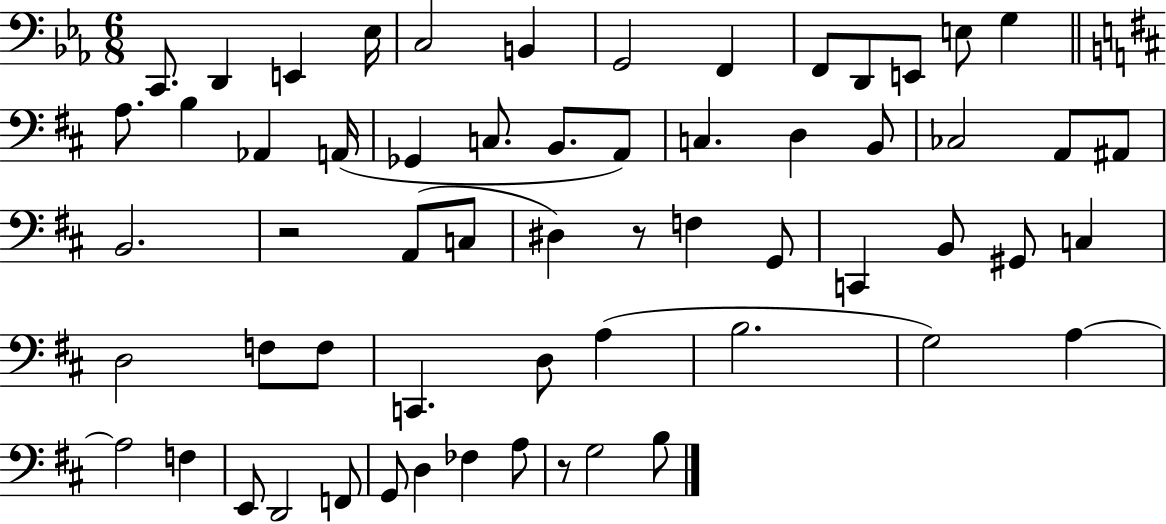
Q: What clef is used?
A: bass